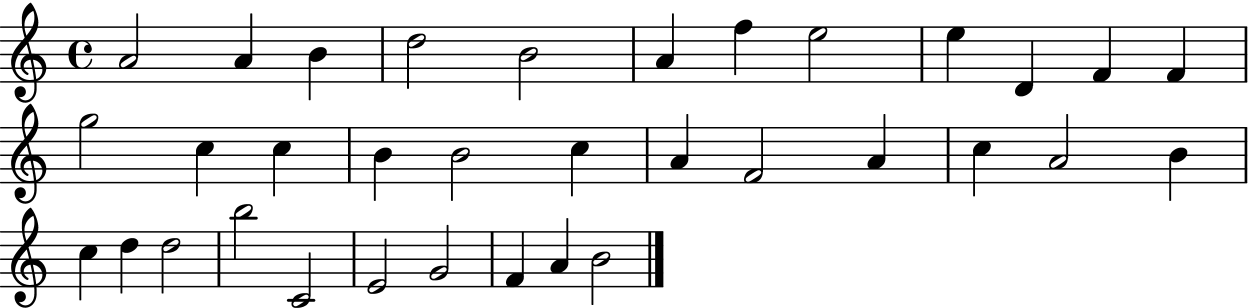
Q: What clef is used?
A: treble